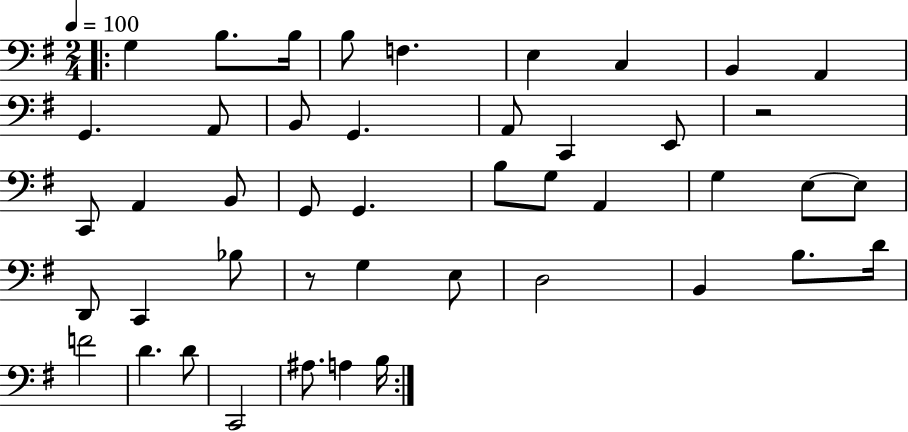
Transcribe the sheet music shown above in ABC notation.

X:1
T:
M:2/4
L:1/8
Q:1/4=100
K:G clef=bass
|: G,2 B,3/2 B,/2 | B, =F,3 | E,2 C,2 | B,,2 A,,2 |
G,,3 A,, | B,, G,,3 | A,, C,,2 E,, | z4 |
C,, A,,2 B,, | G,, G,,3 | B, G, A,,2 | G,2 E,- E, |
D,, C,,2 _B, | z G,2 E, | D,4 | B,,2 B,3/2 D/2 |
=F4 | D3 D | C,,4 | ^A,3/2 =A,2 B,/2 :|